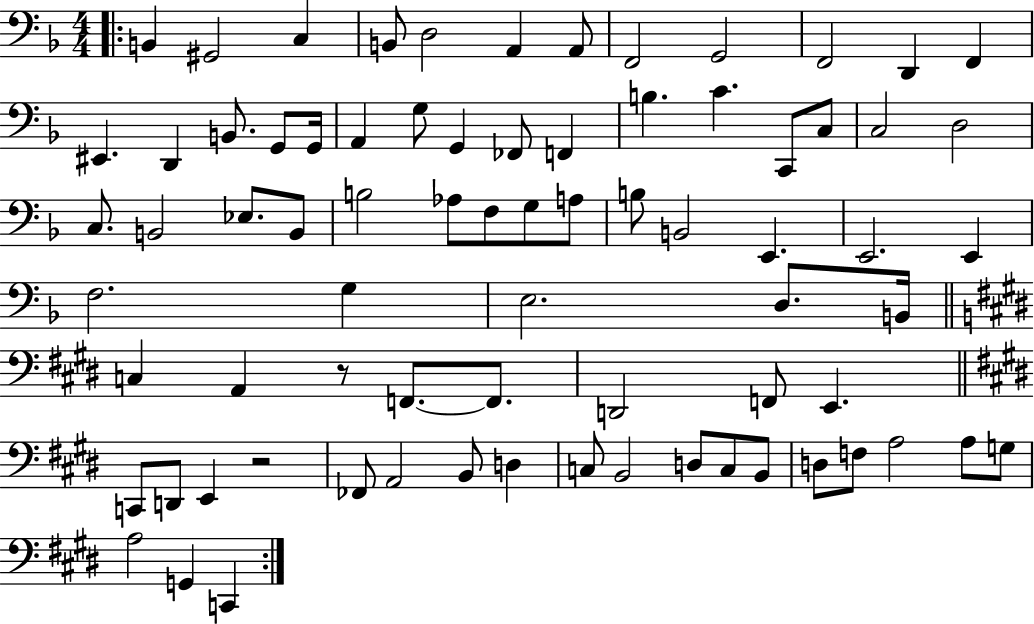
B2/q G#2/h C3/q B2/e D3/h A2/q A2/e F2/h G2/h F2/h D2/q F2/q E#2/q. D2/q B2/e. G2/e G2/s A2/q G3/e G2/q Fb2/e F2/q B3/q. C4/q. C2/e C3/e C3/h D3/h C3/e. B2/h Eb3/e. B2/e B3/h Ab3/e F3/e G3/e A3/e B3/e B2/h E2/q. E2/h. E2/q F3/h. G3/q E3/h. D3/e. B2/s C3/q A2/q R/e F2/e. F2/e. D2/h F2/e E2/q. C2/e D2/e E2/q R/h Fb2/e A2/h B2/e D3/q C3/e B2/h D3/e C3/e B2/e D3/e F3/e A3/h A3/e G3/e A3/h G2/q C2/q